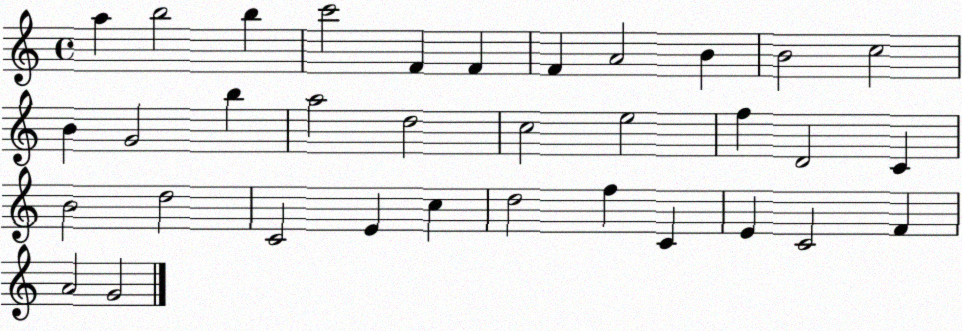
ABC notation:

X:1
T:
M:C
L:1/8
K:C
a2 b4 b2 | c'4 F2 F2 | F2 A4 B2 | B4 c4 |
B2 G4 b2 | a4 d4 | c4 e4 | f2 D4 C2 |
B4 d4 | C4 E2 c2 | d4 f2 C2 | E2 C4 F2 |
A4 G4 |]